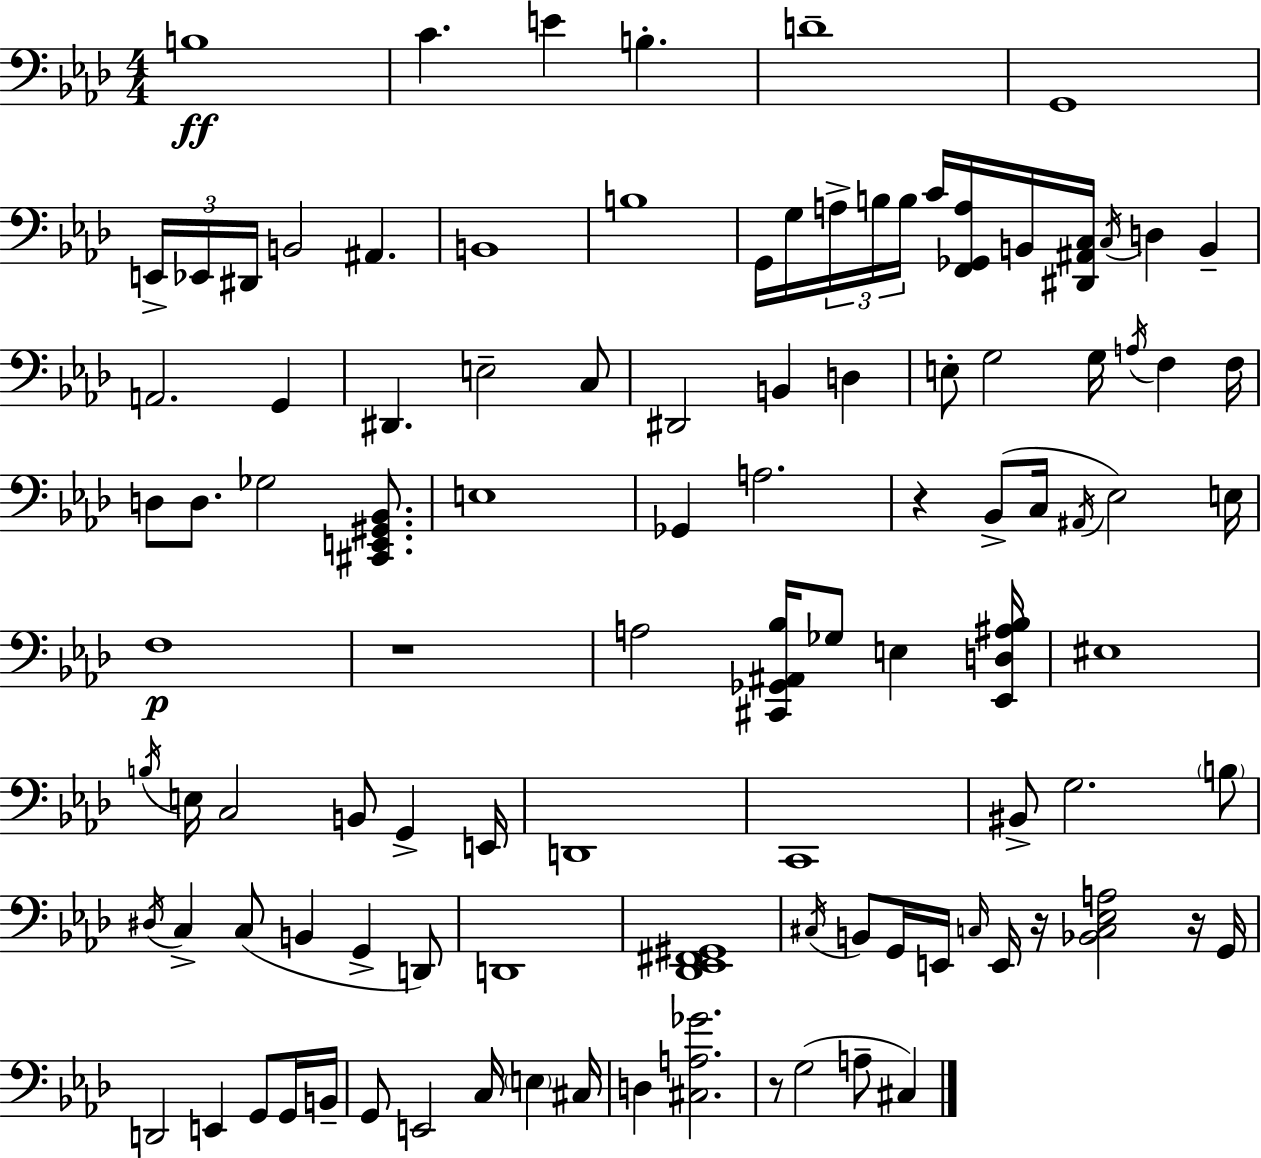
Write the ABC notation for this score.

X:1
T:
M:4/4
L:1/8
K:Fm clef=bass
!ff!=B,8 | C3 =E2 .=B,3 | !tenuto!=D8 | G,,8 |
(3!accent!=E,,/2 _E,,/2 ^D,,/2 =B,,4 ^A,,3 | =B,,8 | =B,8 | G,,/2 G,/2 (3!accent!=A,/2 =B,/2 =B,/2 C/2 [F,,_G,,=A,]/2 =B,,/2 [^D,,^A,,C,]/2 {/C,/2} =D,2 !tenuto!=B,,2 |
=A,,6 G,,2 | ^D,,3 !tenuto!=E,4 C, | ^D,,4 =B,,2 =D,2 | .=E, G,4 G,/2 {/=A,/2} F,2 F,/2 |
=D, =D,3/2 _G,4 [^C,,=E,,^G,,B,,]3/2 | =E,8 | _G,,2 =A,6 | z2 (!accent!B,, C,/2 {/^A,,/2} E,4) =E,/2 |
!p!F,8 | z8 | =A,4 [^C,,_G,,^A,,B,]/2 _G, =E,2 [_E,,=D,^A,B,]/2 | ^E,8 |
{/=B,/2} =E,/2 C,4 =B,, !accent!G,,2 =E,,/2 | =D,,8 | C,,8 | !accent!^B,, G,6 =B, |
{/^D,/2} !accent!C,2 (C, =B,,2 !accent!G,,2 =D,,) | =D,,8 | [D,,E,,^F,,^G,,]8 | {/^C,/2} =B,, G,,/2 =E,,/2 {=C,/2} =E,,/2 z/2 [_B,,=C,_E,=A,]4 z/2 G,,/2 |
=D,,4 =E,,2 G,, G,,/2 !tenuto!=B,,/2 | G,, =E,,4 C,/2 =E,2 ^C,/2 | =D,2 [^C,=A,_G]6 | z (G,4 !tenuto!=A, ^C,2) |]